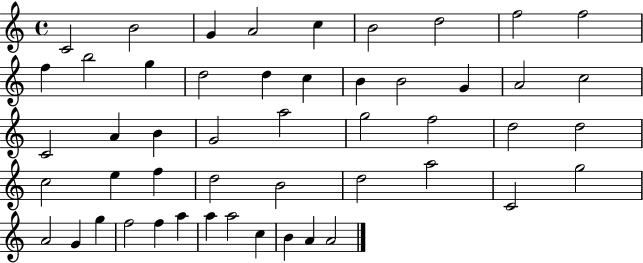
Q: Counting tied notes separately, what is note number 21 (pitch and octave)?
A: C4